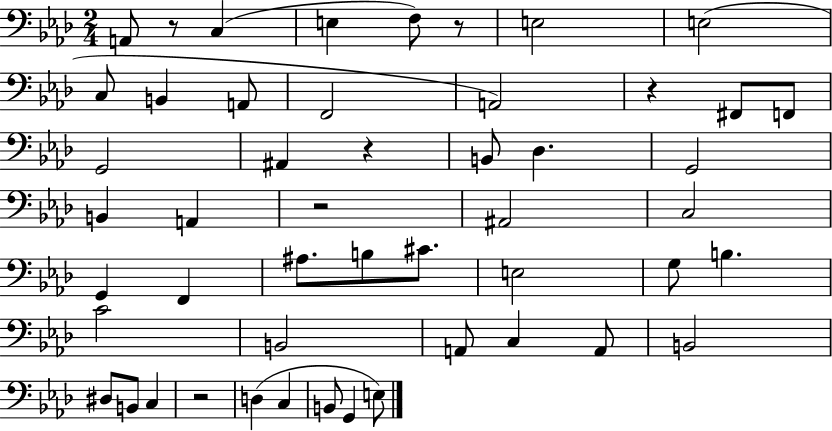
{
  \clef bass
  \numericTimeSignature
  \time 2/4
  \key aes \major
  a,8 r8 c4( | e4 f8) r8 | e2 | e2( | \break c8 b,4 a,8 | f,2 | a,2) | r4 fis,8 f,8 | \break g,2 | ais,4 r4 | b,8 des4. | g,2 | \break b,4 a,4 | r2 | ais,2 | c2 | \break g,4 f,4 | ais8. b8 cis'8. | e2 | g8 b4. | \break c'2 | b,2 | a,8 c4 a,8 | b,2 | \break dis8 b,8 c4 | r2 | d4( c4 | b,8 g,4 e8) | \break \bar "|."
}